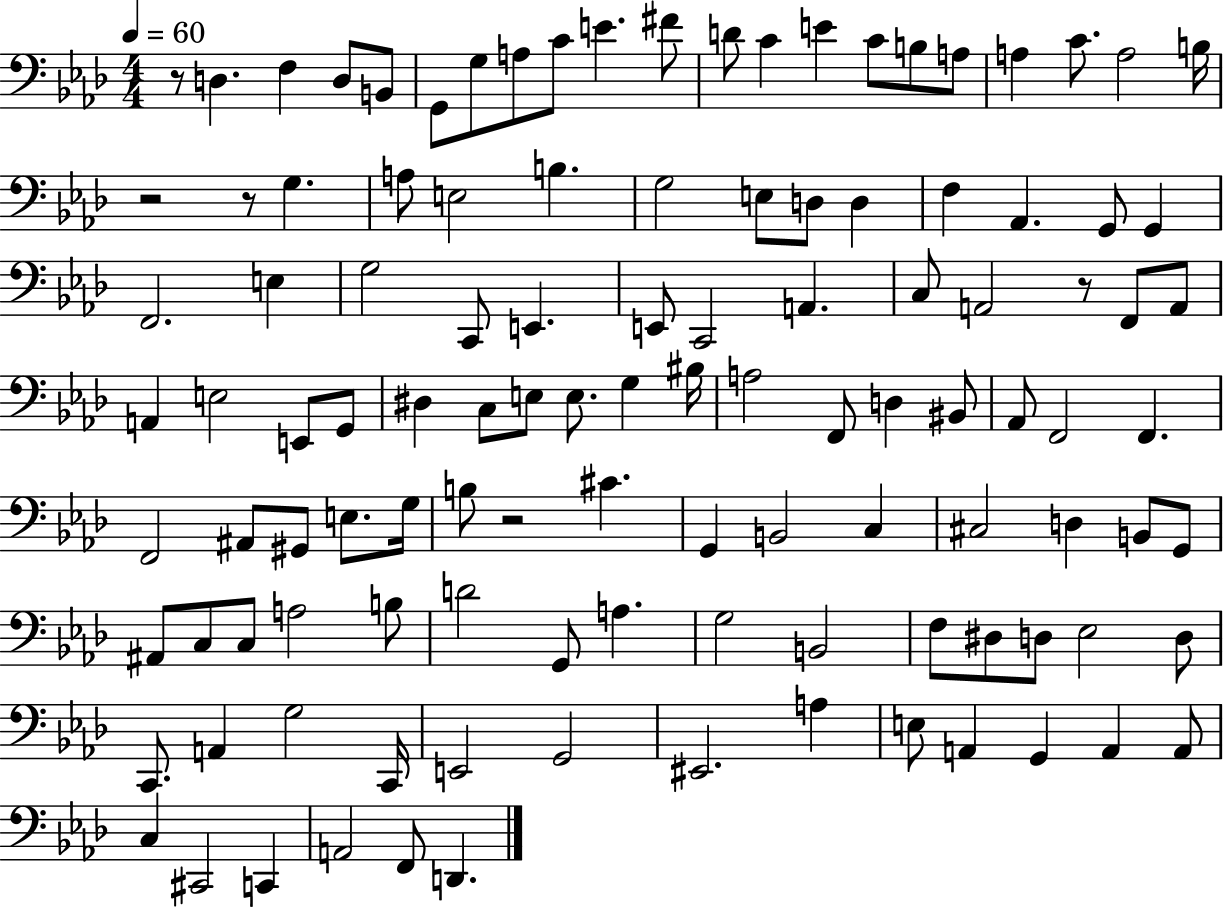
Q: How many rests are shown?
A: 5